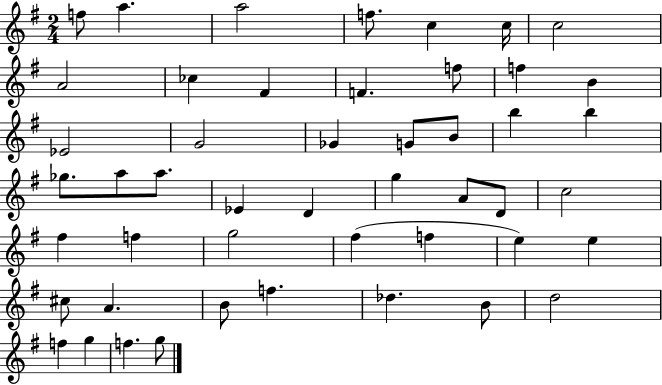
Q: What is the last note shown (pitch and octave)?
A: G5